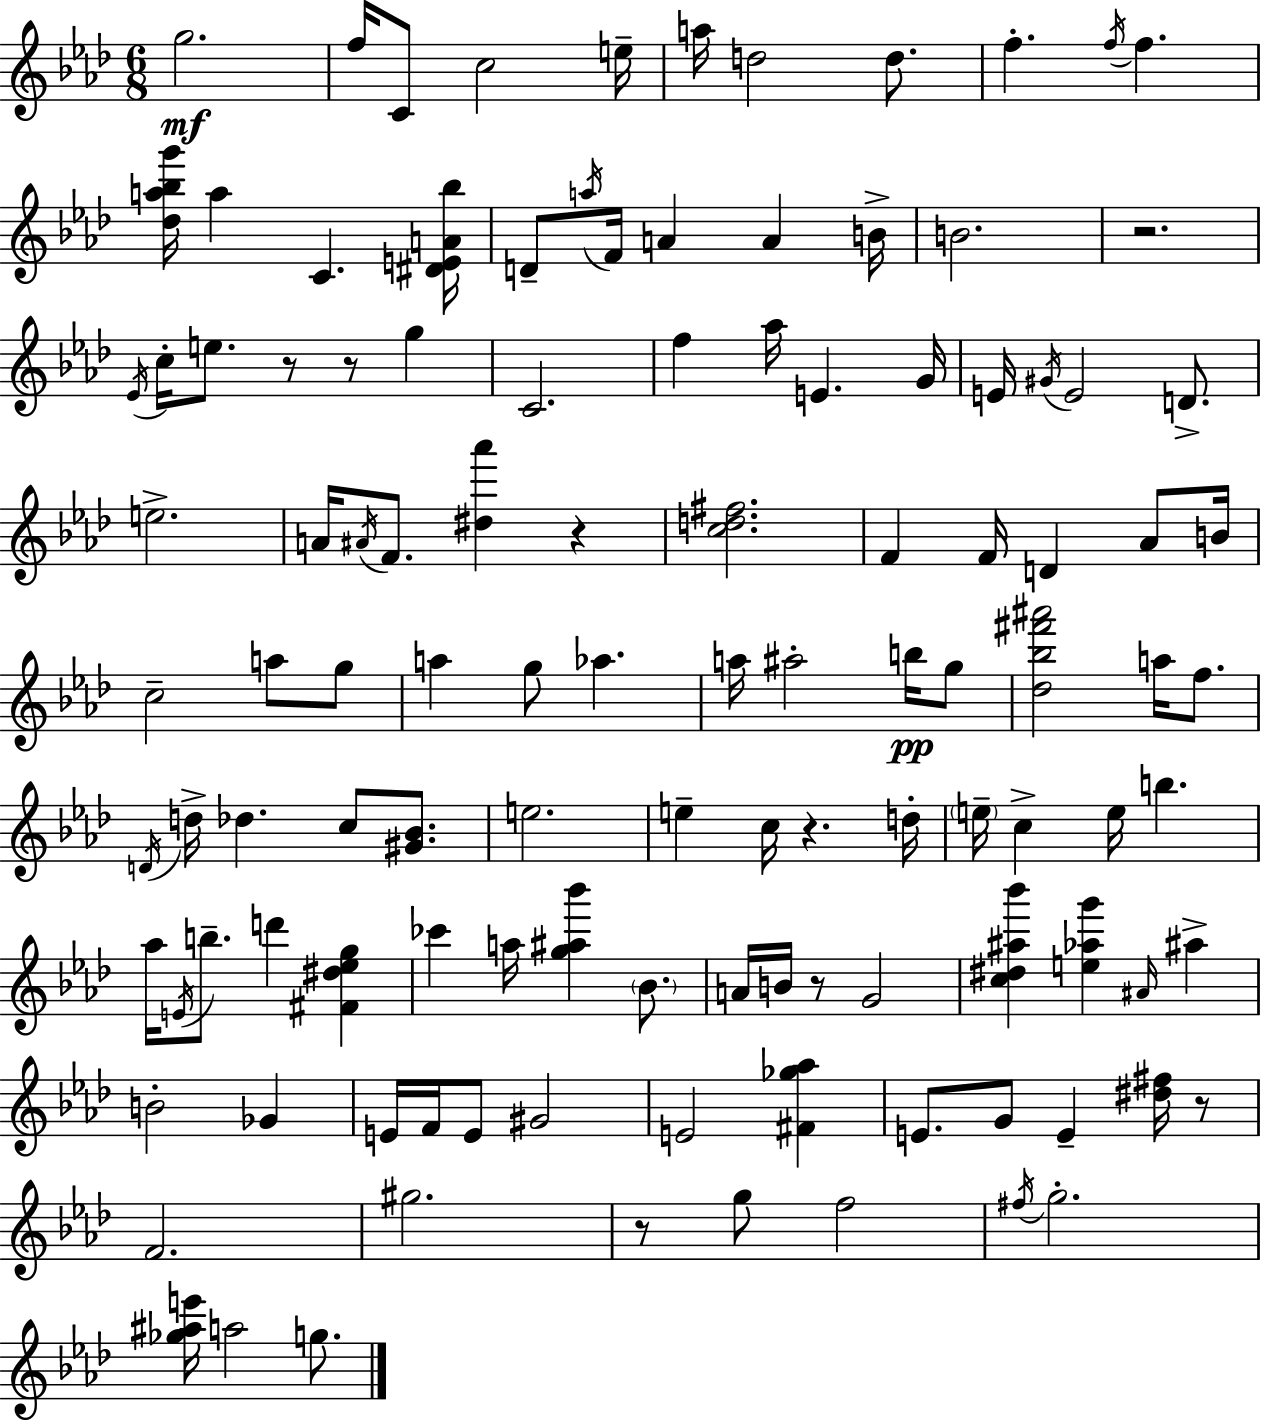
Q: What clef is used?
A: treble